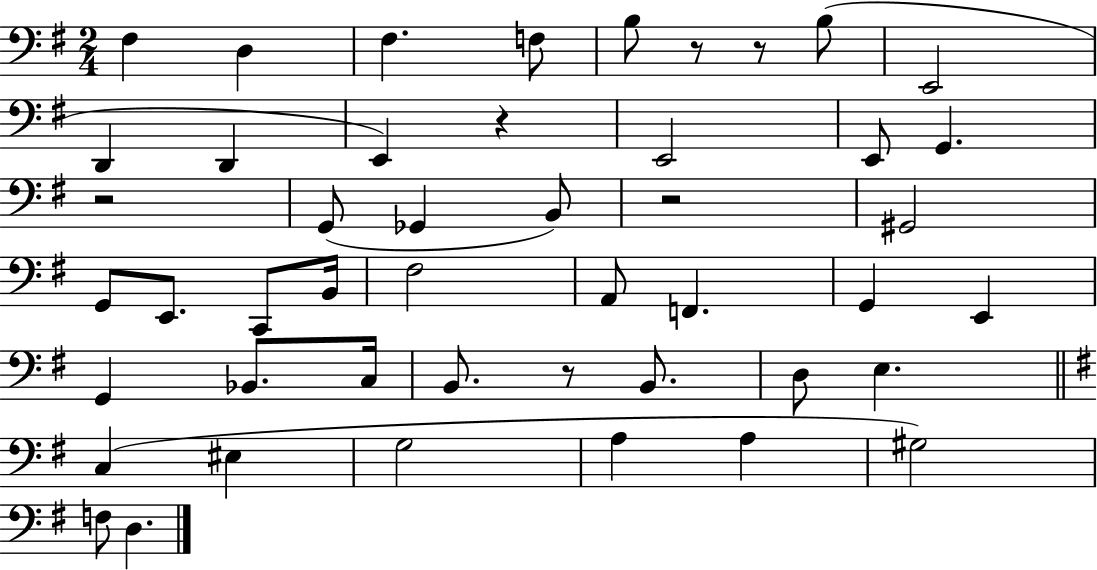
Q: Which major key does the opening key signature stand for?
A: G major